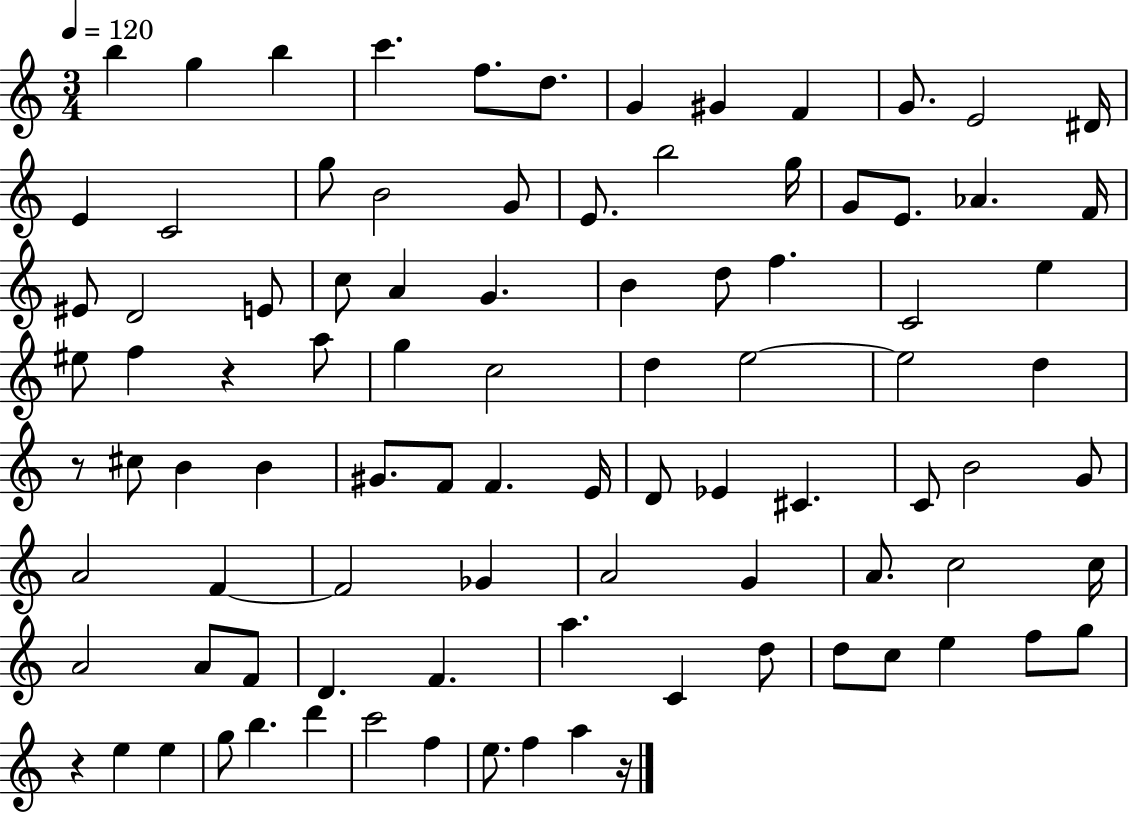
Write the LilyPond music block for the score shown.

{
  \clef treble
  \numericTimeSignature
  \time 3/4
  \key c \major
  \tempo 4 = 120
  b''4 g''4 b''4 | c'''4. f''8. d''8. | g'4 gis'4 f'4 | g'8. e'2 dis'16 | \break e'4 c'2 | g''8 b'2 g'8 | e'8. b''2 g''16 | g'8 e'8. aes'4. f'16 | \break eis'8 d'2 e'8 | c''8 a'4 g'4. | b'4 d''8 f''4. | c'2 e''4 | \break eis''8 f''4 r4 a''8 | g''4 c''2 | d''4 e''2~ | e''2 d''4 | \break r8 cis''8 b'4 b'4 | gis'8. f'8 f'4. e'16 | d'8 ees'4 cis'4. | c'8 b'2 g'8 | \break a'2 f'4~ | f'2 ges'4 | a'2 g'4 | a'8. c''2 c''16 | \break a'2 a'8 f'8 | d'4. f'4. | a''4. c'4 d''8 | d''8 c''8 e''4 f''8 g''8 | \break r4 e''4 e''4 | g''8 b''4. d'''4 | c'''2 f''4 | e''8. f''4 a''4 r16 | \break \bar "|."
}